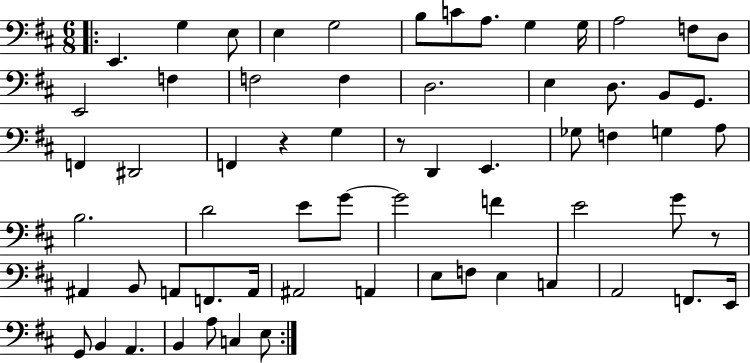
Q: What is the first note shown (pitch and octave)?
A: E2